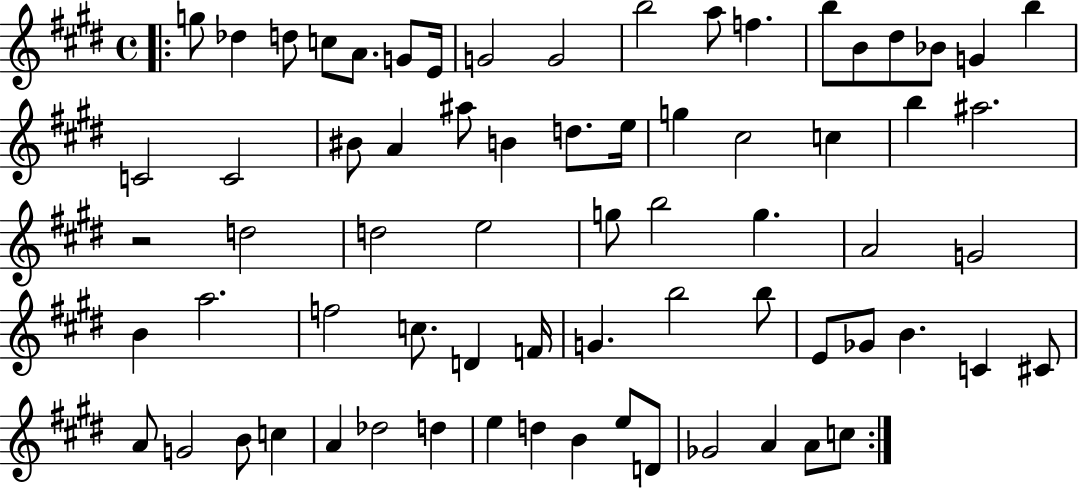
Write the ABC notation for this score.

X:1
T:
M:C
L:1/8
K:E
|: =g _d2 =d =c A3/2 =G E/2 | =G4 =G4 | b4 a =f3 | b B d _B =G2 =b2 |
=C4 =C4 | ^B A2 ^a =B2 =d3/2 e/2 | =g2 c4 =c2 | b2 ^a6 |
z4 =d4 | =d4 e4 | =g b4 =g3 | A4 =G4 |
B2 a6 | =f4 =c3/2 =D2 =F/2 | =G3 b4 b | E _G B3 =C2 ^C |
A =G4 B =c2 | A2 _d4 =d2 | e2 =d2 B2 e =D | _G4 A2 A =c :|